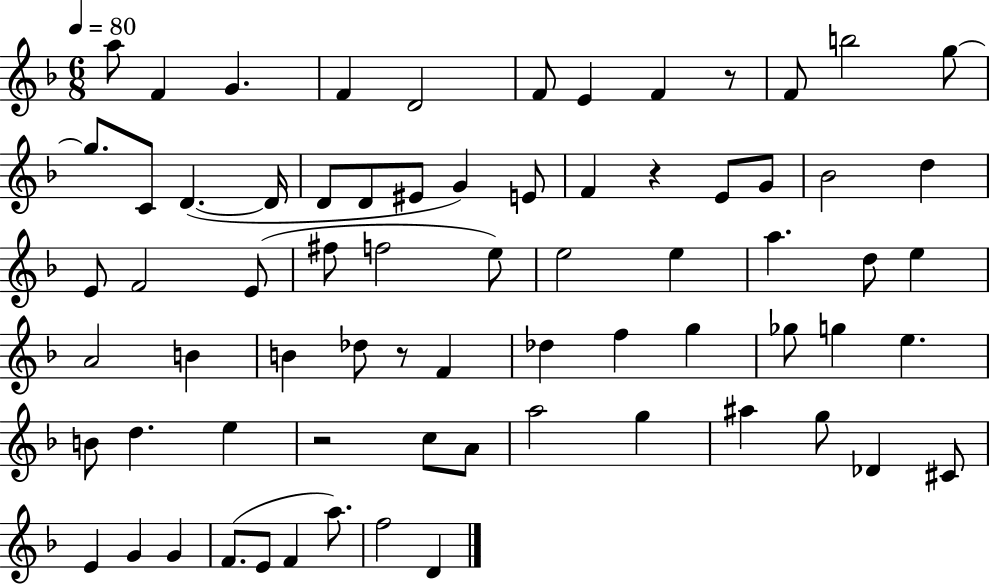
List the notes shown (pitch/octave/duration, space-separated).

A5/e F4/q G4/q. F4/q D4/h F4/e E4/q F4/q R/e F4/e B5/h G5/e G5/e. C4/e D4/q. D4/s D4/e D4/e E#4/e G4/q E4/e F4/q R/q E4/e G4/e Bb4/h D5/q E4/e F4/h E4/e F#5/e F5/h E5/e E5/h E5/q A5/q. D5/e E5/q A4/h B4/q B4/q Db5/e R/e F4/q Db5/q F5/q G5/q Gb5/e G5/q E5/q. B4/e D5/q. E5/q R/h C5/e A4/e A5/h G5/q A#5/q G5/e Db4/q C#4/e E4/q G4/q G4/q F4/e. E4/e F4/q A5/e. F5/h D4/q